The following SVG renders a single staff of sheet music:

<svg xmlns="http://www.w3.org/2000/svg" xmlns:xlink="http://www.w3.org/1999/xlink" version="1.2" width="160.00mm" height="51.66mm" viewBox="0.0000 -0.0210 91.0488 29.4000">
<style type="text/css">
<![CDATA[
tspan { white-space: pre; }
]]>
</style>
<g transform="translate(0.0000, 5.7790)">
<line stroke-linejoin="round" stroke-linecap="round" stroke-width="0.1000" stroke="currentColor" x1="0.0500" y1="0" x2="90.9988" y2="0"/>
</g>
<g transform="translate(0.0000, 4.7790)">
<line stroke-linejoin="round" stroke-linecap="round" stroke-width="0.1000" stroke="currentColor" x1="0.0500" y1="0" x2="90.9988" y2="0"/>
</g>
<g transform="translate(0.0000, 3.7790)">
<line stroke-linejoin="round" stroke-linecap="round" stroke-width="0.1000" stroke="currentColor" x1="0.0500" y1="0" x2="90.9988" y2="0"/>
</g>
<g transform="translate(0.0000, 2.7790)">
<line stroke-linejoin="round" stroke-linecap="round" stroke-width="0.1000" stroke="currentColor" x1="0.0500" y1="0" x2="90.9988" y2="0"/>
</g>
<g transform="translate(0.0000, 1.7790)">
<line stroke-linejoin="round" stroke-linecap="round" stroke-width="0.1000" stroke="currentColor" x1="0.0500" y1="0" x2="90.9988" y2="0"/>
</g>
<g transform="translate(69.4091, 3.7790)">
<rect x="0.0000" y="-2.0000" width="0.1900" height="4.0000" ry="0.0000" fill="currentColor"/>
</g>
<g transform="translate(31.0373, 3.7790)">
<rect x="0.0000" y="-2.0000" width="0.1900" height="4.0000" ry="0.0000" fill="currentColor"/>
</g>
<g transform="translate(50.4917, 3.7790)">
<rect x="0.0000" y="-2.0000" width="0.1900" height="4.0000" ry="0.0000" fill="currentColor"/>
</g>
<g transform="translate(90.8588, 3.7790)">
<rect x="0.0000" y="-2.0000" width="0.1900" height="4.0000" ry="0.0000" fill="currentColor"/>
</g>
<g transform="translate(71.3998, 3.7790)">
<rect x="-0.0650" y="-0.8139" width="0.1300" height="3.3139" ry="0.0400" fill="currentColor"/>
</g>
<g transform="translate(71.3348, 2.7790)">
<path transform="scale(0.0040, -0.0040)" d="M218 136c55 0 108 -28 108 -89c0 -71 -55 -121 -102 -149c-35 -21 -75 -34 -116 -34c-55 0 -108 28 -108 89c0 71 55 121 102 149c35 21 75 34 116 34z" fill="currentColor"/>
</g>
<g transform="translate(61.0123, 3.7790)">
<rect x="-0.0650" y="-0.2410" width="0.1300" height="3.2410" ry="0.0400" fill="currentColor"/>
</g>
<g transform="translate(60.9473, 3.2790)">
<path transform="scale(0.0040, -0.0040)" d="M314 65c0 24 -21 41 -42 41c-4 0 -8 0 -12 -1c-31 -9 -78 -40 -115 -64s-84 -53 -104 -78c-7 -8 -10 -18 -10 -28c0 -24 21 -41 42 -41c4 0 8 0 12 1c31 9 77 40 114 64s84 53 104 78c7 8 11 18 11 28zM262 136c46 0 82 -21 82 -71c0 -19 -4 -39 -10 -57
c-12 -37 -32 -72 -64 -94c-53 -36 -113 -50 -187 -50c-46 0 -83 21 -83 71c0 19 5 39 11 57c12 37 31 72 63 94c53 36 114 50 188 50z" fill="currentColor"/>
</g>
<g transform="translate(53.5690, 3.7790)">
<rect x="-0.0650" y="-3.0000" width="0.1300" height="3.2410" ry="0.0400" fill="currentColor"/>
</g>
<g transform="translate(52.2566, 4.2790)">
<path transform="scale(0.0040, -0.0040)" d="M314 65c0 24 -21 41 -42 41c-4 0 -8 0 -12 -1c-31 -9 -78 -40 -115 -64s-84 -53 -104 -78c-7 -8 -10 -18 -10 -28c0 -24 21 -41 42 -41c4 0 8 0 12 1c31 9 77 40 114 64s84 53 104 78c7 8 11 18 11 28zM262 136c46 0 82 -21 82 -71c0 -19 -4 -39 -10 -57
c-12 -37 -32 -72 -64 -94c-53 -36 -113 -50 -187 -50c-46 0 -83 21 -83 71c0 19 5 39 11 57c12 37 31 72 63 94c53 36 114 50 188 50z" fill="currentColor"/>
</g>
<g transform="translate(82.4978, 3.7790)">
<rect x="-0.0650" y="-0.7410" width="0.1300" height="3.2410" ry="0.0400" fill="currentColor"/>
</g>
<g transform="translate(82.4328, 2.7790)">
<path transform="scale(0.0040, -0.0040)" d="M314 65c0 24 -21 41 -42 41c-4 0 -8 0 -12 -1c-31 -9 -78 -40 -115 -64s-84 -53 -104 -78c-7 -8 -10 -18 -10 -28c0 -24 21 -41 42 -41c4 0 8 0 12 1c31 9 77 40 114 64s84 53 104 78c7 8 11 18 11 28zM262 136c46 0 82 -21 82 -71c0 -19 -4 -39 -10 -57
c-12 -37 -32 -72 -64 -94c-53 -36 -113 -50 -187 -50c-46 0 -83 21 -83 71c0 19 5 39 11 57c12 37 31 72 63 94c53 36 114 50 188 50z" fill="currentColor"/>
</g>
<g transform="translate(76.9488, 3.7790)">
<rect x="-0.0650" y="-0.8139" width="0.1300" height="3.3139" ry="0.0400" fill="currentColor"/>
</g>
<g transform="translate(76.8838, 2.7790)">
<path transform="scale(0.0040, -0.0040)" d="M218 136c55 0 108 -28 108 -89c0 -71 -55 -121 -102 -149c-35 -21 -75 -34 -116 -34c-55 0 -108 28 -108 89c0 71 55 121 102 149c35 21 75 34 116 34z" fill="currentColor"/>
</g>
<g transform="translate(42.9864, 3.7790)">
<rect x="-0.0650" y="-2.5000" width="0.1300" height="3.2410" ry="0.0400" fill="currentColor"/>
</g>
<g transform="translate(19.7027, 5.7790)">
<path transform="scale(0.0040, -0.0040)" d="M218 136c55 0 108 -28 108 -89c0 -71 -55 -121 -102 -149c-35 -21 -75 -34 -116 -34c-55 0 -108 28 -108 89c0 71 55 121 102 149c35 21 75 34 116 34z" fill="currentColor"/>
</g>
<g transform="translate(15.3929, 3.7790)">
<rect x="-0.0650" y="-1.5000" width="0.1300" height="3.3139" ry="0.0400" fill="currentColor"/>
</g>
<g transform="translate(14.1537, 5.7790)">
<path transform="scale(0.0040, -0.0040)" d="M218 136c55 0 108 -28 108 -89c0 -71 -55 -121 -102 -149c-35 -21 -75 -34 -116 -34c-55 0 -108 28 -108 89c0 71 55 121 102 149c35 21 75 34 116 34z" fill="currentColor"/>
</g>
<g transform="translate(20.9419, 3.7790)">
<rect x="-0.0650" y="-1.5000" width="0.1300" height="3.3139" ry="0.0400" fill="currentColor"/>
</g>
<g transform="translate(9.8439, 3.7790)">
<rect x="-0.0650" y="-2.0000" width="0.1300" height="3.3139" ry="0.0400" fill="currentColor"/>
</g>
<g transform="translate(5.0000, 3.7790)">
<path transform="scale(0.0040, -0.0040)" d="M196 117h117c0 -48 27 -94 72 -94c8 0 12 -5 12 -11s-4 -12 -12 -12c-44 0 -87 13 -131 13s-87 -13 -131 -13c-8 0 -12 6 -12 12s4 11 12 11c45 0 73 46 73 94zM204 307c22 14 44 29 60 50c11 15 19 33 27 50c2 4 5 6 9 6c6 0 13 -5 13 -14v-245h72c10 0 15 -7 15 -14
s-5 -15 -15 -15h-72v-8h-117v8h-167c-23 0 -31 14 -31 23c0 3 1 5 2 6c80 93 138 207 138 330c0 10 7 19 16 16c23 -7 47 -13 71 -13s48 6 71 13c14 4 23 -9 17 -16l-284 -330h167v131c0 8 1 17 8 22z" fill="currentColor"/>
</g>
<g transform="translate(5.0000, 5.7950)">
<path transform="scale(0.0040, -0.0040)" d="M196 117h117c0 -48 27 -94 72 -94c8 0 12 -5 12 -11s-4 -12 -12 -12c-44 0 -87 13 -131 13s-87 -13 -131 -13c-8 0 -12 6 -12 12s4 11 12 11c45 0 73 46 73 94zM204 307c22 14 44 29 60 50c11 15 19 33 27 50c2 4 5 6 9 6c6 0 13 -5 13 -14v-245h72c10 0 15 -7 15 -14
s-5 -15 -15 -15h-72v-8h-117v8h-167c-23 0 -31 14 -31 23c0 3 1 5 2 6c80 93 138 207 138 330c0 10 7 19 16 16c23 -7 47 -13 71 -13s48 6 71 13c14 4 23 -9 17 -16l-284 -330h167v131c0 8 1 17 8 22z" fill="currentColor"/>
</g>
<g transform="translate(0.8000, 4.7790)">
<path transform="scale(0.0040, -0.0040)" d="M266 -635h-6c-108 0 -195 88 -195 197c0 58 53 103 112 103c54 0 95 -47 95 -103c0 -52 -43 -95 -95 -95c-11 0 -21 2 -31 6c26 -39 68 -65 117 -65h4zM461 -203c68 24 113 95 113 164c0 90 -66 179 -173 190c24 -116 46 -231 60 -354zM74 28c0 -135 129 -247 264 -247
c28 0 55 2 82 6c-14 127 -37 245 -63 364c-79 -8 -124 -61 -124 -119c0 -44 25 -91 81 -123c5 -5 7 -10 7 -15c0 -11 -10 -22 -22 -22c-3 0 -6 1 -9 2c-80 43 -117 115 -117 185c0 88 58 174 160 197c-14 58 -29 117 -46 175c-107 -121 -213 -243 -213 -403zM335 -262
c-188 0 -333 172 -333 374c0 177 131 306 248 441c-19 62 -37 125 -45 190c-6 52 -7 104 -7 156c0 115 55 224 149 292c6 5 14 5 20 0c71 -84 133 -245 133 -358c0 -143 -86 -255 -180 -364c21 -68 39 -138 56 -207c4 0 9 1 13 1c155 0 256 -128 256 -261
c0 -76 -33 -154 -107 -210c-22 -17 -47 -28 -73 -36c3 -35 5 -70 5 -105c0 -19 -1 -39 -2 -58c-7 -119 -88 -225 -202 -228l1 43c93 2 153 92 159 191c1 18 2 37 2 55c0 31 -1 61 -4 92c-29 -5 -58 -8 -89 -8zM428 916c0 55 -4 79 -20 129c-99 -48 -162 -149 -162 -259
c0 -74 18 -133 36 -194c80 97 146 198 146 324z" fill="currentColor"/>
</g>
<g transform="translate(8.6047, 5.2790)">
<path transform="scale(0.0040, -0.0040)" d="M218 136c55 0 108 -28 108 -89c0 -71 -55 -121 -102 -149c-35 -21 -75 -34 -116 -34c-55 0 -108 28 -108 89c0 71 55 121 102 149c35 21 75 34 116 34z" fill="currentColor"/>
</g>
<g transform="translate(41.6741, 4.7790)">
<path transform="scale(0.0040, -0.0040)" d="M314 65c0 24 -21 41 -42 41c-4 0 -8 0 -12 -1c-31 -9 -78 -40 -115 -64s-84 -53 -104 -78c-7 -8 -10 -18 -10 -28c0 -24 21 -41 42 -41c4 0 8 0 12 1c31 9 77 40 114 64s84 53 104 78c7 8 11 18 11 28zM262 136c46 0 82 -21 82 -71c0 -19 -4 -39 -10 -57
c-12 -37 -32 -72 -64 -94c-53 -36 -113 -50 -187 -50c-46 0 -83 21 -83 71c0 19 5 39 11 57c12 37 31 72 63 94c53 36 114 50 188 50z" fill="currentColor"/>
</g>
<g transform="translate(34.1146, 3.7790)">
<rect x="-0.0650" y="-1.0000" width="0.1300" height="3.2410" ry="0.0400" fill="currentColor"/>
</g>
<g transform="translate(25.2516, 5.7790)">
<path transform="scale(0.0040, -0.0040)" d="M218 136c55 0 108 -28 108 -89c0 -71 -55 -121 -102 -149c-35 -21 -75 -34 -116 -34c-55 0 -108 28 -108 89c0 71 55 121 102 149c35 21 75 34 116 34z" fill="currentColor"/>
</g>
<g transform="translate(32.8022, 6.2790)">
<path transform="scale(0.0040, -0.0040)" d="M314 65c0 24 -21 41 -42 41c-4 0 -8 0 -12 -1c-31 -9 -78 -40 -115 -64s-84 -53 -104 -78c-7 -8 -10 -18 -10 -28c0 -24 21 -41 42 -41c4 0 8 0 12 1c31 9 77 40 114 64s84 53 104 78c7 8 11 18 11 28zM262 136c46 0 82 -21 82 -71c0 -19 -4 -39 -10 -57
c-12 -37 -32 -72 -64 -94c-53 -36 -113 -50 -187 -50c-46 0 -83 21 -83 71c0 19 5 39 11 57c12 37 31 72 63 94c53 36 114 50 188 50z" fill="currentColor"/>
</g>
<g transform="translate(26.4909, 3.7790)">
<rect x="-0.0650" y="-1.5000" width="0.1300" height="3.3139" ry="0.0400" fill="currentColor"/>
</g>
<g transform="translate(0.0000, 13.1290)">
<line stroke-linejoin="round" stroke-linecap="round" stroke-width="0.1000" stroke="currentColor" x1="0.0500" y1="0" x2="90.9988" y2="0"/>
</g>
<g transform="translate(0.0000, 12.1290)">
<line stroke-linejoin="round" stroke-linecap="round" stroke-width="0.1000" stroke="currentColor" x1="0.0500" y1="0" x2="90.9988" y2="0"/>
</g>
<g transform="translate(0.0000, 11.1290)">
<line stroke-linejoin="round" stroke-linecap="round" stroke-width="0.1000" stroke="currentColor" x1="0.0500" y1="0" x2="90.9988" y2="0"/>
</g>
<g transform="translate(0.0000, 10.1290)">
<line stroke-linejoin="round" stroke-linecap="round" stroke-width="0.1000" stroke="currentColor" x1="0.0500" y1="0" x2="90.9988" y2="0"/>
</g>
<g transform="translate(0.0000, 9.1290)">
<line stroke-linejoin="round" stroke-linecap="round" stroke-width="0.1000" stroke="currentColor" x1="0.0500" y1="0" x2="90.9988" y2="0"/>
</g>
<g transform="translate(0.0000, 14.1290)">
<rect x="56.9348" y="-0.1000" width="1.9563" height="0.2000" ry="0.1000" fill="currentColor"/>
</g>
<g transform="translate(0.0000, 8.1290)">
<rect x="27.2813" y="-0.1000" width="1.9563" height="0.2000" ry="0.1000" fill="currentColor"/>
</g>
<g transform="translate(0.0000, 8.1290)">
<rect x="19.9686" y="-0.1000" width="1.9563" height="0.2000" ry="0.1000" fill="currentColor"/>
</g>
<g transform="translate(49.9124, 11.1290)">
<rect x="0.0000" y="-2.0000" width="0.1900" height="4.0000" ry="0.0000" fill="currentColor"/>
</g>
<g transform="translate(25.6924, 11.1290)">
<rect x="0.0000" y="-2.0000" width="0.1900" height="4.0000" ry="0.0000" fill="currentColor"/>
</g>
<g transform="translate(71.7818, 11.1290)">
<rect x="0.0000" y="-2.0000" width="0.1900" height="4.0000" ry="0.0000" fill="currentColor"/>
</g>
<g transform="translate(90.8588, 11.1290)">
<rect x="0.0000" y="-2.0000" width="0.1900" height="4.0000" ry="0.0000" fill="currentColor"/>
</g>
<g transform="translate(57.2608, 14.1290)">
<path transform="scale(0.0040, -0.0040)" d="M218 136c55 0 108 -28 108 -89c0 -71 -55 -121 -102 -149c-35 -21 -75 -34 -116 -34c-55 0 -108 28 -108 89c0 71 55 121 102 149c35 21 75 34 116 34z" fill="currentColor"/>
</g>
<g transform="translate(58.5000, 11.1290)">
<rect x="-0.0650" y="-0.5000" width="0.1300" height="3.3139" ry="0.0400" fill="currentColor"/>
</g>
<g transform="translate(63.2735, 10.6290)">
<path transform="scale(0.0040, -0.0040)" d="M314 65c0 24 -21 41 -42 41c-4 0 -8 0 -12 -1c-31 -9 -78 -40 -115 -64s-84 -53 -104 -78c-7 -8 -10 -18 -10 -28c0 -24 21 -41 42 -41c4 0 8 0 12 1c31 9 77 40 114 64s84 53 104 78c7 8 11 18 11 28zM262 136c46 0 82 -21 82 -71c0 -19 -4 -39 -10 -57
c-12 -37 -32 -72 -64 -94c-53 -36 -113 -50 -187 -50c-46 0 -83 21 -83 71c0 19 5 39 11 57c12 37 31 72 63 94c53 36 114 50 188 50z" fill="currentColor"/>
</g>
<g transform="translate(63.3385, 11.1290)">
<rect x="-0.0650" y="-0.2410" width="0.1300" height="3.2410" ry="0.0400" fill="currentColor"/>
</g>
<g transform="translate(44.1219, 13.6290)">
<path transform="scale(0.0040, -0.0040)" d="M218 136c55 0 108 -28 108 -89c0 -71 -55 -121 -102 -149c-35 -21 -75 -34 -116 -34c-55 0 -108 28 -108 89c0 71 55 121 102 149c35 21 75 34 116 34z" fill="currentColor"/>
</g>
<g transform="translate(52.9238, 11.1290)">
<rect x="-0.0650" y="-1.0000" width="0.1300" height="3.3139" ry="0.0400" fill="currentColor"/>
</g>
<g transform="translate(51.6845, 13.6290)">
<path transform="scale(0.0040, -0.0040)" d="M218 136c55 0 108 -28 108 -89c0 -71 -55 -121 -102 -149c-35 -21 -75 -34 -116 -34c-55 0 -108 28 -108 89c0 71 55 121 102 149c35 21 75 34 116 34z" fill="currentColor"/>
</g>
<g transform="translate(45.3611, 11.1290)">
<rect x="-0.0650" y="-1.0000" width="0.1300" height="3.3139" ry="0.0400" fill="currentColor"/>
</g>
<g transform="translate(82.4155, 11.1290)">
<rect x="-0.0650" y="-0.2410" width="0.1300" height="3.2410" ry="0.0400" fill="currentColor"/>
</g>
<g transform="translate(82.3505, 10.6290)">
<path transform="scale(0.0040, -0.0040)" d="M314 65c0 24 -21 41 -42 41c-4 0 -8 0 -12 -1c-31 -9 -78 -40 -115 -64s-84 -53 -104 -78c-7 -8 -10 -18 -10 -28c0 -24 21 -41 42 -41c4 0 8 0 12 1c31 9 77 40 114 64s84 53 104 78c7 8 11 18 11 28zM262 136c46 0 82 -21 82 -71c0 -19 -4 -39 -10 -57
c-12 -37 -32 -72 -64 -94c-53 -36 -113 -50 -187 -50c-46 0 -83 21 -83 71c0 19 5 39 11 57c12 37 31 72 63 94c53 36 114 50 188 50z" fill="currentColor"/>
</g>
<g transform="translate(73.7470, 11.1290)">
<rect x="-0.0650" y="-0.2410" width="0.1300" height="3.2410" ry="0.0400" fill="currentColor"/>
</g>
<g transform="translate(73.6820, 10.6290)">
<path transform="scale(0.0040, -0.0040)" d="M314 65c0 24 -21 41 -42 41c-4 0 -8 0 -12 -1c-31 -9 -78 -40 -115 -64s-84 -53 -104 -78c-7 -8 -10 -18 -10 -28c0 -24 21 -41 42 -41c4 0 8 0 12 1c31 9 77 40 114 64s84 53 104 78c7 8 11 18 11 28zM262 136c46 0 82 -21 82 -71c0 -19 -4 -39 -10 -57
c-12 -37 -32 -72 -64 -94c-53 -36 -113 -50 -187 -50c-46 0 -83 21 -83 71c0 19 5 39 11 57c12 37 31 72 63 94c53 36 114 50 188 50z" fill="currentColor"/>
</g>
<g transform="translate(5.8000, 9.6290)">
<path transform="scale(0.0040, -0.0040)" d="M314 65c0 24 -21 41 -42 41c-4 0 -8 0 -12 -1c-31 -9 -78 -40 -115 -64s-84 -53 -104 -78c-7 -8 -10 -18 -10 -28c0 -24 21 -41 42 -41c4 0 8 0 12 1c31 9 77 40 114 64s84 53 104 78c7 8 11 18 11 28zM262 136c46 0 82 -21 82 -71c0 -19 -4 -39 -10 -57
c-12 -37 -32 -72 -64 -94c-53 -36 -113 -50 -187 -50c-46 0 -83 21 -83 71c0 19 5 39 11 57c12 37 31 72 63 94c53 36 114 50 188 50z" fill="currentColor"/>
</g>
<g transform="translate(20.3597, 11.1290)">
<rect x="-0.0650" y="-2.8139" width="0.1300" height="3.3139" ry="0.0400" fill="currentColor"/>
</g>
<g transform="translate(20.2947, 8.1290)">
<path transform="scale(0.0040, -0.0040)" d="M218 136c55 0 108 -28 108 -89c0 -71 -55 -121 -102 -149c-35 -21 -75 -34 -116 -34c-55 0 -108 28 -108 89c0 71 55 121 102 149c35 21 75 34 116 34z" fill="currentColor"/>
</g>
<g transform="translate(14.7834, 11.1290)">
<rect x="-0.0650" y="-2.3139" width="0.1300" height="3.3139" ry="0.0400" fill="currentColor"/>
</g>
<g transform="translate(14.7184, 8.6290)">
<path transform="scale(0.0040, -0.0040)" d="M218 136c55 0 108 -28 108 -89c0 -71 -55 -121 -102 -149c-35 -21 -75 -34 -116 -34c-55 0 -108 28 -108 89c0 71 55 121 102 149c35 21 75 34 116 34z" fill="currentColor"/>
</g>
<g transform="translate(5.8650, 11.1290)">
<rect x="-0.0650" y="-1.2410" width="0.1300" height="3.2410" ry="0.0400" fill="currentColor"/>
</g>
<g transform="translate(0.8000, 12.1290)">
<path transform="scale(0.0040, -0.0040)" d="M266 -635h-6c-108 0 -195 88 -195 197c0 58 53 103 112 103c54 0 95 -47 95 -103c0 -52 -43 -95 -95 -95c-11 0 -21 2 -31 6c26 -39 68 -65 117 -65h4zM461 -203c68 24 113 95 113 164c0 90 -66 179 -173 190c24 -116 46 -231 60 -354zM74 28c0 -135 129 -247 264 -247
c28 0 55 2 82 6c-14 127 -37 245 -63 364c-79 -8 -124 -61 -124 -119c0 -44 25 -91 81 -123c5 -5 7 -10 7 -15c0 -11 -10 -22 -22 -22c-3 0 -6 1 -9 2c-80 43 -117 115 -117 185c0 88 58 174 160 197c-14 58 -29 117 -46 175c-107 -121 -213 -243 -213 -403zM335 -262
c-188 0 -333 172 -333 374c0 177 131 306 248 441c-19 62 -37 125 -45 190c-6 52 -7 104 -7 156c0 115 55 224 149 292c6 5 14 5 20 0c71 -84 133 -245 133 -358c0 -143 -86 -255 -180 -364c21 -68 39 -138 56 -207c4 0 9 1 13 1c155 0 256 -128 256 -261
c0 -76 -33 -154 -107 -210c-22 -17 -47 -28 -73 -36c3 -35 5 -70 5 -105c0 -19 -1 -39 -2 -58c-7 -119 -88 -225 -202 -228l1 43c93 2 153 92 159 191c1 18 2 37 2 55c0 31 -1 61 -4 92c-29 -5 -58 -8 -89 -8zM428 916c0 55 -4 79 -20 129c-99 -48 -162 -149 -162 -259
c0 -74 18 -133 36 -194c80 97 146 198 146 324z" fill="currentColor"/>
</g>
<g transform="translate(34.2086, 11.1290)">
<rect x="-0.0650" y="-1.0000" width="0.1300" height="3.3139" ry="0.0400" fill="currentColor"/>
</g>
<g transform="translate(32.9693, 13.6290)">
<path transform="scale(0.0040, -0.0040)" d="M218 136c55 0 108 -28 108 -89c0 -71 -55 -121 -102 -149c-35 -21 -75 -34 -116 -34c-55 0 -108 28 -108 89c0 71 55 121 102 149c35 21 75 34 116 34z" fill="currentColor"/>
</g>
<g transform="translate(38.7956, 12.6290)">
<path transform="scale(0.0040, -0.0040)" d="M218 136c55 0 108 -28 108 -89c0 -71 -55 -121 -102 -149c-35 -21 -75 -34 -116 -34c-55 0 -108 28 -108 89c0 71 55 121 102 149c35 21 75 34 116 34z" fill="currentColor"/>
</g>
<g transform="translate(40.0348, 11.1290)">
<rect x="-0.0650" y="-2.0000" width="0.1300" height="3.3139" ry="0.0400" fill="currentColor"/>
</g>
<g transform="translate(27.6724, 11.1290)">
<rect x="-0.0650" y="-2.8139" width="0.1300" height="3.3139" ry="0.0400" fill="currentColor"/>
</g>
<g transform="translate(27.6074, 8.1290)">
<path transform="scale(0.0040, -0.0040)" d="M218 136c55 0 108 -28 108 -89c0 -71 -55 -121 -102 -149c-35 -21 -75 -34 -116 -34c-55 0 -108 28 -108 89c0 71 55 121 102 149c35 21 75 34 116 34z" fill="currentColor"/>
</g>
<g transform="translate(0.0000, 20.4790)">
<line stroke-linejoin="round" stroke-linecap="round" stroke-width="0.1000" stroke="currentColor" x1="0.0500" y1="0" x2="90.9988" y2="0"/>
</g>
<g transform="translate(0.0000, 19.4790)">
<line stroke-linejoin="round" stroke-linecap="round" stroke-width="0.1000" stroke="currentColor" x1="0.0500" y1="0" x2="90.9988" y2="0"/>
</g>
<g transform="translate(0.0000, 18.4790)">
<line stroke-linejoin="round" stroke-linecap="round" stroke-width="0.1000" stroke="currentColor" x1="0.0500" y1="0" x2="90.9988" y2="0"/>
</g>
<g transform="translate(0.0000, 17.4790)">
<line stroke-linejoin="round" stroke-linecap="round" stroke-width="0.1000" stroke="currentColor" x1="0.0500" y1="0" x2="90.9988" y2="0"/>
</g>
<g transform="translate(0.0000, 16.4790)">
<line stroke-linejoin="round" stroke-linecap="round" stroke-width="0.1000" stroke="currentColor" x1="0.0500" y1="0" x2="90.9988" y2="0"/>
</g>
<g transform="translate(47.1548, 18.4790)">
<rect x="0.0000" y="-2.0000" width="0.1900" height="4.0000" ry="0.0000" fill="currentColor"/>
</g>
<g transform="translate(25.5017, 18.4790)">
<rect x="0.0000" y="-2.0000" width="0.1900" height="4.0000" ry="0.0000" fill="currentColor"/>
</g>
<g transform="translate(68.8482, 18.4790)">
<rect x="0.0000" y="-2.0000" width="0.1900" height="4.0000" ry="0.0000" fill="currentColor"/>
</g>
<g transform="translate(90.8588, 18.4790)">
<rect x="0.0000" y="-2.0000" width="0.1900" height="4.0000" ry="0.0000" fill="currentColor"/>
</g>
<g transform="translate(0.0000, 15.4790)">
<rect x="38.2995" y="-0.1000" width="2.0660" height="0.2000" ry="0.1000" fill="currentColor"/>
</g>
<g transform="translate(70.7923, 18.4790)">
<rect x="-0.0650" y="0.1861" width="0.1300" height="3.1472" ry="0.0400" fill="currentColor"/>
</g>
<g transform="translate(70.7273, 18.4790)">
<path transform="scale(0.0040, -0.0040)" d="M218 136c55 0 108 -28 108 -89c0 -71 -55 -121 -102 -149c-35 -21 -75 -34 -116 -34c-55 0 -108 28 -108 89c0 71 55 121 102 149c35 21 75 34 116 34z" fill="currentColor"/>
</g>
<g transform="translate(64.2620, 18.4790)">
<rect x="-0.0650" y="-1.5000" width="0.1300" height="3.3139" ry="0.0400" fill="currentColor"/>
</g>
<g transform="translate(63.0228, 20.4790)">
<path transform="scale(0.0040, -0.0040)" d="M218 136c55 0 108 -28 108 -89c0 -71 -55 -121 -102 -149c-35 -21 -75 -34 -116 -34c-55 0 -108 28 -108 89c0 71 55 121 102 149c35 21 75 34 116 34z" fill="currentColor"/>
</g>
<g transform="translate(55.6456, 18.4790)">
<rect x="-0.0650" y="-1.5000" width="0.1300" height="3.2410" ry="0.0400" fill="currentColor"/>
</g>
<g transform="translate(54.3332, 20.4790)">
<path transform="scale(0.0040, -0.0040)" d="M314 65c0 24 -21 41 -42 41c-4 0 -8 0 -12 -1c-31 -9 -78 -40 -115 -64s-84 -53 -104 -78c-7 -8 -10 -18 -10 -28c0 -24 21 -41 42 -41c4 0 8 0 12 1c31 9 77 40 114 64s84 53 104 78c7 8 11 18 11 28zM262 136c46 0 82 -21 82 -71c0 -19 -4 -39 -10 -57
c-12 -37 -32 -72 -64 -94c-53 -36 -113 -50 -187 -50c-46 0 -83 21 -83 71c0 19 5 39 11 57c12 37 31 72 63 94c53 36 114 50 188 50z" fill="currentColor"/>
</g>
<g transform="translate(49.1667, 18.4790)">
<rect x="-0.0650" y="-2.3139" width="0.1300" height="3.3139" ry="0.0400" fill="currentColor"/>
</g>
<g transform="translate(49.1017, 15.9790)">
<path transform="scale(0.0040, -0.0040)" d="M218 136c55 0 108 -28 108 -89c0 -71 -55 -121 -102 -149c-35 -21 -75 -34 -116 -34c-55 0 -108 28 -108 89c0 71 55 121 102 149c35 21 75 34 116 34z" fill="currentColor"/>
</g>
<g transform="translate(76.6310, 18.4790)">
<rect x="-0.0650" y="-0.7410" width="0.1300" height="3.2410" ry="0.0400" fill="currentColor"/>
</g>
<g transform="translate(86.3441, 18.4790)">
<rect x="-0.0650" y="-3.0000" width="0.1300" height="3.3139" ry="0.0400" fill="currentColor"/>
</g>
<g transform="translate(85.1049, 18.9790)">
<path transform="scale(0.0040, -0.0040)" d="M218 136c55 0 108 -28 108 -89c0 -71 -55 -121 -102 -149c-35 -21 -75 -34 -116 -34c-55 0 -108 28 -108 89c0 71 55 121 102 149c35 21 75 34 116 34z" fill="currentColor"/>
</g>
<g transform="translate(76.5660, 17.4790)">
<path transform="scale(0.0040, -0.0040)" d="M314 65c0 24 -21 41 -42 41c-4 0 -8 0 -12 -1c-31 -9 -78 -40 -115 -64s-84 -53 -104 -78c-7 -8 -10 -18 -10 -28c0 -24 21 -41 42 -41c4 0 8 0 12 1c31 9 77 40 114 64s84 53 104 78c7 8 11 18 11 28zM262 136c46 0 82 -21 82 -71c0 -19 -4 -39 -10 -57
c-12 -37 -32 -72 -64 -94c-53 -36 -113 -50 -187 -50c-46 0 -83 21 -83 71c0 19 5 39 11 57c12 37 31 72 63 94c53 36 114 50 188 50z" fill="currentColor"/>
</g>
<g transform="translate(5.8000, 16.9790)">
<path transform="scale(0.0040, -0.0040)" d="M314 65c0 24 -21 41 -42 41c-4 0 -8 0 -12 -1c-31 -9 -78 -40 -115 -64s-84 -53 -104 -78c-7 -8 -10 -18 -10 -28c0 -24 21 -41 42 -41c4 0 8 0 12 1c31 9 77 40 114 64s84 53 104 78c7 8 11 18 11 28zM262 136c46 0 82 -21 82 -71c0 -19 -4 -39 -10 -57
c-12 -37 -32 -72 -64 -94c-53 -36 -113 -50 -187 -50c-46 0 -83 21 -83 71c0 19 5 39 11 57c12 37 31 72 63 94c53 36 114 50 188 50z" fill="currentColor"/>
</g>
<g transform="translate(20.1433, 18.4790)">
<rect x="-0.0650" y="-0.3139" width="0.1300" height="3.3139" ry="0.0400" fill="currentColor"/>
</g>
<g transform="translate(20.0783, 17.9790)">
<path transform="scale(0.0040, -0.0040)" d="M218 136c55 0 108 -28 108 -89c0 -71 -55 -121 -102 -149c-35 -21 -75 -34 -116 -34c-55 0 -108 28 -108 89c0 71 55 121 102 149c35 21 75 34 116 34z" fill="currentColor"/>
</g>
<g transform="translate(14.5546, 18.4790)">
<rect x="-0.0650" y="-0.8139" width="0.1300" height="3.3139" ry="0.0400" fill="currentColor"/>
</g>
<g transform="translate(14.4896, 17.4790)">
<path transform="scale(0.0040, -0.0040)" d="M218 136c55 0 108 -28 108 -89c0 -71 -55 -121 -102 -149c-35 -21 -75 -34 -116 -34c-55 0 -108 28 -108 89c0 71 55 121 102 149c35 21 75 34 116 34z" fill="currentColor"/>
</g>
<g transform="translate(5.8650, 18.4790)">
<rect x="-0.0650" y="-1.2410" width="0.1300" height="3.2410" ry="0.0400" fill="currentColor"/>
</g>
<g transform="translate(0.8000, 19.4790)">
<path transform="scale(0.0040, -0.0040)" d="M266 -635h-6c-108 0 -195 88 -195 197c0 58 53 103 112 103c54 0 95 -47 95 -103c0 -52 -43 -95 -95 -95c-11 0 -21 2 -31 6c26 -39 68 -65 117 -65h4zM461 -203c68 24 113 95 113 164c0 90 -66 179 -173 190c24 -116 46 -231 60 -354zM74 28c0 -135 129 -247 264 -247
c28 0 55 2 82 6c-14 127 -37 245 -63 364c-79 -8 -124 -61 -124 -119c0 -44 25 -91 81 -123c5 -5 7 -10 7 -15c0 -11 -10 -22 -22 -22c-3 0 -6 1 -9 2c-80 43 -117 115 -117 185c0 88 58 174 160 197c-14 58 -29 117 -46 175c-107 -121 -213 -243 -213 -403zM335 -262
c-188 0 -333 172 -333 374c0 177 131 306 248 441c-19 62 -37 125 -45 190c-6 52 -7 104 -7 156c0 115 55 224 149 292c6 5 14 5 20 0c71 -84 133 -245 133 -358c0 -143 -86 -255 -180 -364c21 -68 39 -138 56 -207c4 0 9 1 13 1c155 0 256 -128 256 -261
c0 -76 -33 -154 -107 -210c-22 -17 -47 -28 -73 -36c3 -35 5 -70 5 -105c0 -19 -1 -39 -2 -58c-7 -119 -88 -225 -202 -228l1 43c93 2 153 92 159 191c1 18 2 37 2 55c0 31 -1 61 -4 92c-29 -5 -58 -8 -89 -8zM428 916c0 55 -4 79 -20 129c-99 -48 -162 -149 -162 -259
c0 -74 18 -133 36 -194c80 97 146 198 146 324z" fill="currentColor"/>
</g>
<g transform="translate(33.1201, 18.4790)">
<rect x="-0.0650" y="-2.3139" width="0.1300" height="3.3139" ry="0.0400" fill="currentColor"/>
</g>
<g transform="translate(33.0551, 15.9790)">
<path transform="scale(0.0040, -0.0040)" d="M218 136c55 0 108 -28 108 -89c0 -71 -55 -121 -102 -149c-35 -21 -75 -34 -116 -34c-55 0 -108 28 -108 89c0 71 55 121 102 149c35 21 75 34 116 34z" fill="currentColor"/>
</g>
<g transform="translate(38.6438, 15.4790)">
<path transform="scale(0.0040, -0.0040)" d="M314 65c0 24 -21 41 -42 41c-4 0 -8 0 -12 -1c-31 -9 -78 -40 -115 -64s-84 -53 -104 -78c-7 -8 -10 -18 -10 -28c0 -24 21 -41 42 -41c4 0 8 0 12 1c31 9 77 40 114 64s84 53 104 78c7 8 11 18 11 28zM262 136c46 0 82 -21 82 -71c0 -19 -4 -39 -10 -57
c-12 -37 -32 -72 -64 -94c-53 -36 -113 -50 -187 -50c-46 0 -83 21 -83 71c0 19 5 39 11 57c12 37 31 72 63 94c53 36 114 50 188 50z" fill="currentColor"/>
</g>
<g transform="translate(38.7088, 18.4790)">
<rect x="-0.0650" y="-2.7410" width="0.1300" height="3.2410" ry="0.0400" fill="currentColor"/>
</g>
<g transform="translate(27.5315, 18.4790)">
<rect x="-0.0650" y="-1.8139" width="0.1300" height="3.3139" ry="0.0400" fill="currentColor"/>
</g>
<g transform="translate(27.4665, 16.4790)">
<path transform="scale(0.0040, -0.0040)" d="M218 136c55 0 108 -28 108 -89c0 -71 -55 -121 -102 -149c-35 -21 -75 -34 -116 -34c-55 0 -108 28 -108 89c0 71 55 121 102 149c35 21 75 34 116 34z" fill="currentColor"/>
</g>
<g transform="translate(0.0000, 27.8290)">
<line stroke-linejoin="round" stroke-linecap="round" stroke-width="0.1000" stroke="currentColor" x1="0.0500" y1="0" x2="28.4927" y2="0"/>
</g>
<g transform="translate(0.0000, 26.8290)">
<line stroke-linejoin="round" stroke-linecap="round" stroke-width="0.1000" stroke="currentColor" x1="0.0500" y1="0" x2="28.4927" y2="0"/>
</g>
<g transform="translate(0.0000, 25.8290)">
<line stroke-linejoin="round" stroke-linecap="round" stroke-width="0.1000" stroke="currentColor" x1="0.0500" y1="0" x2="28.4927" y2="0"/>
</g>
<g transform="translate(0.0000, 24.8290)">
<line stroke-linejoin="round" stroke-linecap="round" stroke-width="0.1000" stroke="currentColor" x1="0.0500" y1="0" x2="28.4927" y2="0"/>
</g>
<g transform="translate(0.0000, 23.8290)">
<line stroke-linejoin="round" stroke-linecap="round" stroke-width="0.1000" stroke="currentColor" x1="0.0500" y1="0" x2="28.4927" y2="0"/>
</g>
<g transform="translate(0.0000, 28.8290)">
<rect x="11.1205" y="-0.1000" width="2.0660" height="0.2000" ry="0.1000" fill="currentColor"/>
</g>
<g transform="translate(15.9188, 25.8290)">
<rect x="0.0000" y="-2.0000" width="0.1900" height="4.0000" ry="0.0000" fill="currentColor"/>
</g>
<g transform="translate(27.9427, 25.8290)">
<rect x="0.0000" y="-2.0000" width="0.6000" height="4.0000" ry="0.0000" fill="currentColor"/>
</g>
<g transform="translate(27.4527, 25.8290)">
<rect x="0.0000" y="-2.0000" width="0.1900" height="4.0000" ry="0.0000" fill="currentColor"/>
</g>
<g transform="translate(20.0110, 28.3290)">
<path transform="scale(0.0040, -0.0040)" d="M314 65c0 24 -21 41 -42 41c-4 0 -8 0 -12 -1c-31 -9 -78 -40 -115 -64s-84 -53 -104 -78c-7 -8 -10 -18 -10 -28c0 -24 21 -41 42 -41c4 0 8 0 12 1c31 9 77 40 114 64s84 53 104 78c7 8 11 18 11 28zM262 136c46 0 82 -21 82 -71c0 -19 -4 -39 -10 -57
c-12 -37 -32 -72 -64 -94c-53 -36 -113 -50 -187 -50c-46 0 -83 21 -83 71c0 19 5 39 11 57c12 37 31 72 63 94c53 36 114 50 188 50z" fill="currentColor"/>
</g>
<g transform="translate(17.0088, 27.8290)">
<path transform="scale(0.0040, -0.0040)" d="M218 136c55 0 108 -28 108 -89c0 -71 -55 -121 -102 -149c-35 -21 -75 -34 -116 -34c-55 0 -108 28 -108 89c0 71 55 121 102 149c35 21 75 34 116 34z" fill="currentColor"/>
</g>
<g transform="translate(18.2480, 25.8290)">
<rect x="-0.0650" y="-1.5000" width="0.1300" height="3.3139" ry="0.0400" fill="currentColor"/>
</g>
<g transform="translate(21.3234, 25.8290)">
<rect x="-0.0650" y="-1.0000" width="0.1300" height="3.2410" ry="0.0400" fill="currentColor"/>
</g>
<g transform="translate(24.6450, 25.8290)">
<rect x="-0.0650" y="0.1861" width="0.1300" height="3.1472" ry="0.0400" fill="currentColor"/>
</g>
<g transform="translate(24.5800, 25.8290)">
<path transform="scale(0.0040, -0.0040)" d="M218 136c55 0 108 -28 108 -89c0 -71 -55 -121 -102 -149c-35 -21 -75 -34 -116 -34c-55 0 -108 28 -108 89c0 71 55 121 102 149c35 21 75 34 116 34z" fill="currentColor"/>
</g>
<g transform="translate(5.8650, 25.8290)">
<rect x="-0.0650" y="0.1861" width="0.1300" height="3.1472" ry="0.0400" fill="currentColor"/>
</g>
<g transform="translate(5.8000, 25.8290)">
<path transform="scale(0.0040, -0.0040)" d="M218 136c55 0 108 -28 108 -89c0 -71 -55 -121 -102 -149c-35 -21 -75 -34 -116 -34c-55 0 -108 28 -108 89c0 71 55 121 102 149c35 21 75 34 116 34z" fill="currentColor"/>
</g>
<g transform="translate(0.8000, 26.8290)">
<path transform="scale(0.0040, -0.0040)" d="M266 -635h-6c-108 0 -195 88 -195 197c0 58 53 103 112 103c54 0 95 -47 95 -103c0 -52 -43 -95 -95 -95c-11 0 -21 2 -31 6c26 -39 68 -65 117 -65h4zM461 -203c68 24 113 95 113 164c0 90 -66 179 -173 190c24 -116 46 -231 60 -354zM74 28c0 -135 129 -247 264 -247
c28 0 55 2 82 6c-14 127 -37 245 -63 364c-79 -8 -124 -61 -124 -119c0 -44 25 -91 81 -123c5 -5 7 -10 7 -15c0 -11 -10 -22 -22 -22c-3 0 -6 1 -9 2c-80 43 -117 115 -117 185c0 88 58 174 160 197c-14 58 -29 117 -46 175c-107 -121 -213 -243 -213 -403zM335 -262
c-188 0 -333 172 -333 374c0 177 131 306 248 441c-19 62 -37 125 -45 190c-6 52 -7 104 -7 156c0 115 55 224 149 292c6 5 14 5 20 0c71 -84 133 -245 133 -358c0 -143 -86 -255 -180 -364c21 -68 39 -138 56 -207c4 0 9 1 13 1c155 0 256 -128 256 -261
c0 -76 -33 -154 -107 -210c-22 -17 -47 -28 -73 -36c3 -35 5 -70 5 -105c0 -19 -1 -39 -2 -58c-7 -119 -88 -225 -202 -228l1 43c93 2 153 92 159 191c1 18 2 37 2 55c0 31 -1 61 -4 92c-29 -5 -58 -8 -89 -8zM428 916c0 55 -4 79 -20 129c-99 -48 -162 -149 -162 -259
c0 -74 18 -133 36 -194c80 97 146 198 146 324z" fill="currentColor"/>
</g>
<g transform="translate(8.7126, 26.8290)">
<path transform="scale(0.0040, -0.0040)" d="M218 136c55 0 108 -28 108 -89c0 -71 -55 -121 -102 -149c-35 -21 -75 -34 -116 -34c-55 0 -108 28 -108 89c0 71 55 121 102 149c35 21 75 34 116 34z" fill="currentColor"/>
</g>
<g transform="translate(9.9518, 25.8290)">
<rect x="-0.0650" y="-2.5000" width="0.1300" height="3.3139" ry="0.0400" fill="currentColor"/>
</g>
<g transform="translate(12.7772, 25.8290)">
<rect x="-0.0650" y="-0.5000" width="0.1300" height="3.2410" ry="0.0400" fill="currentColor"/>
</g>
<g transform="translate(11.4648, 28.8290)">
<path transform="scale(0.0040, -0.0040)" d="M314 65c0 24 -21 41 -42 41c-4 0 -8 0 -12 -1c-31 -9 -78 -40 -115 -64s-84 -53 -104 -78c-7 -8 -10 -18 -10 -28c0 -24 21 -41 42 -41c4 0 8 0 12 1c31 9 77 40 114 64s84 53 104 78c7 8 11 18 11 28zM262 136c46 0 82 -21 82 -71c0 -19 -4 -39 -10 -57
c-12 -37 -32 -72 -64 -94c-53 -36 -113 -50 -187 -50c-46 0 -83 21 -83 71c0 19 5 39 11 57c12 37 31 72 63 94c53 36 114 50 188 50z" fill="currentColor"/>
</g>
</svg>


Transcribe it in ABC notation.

X:1
T:
M:4/4
L:1/8
K:C
F2 E2 E2 E2 | D4 G4 | A4 c4 | d2 d2 d4 |
e4 g2 a2 | a2 D2 F2 D2 | D2 C2 c4 | c4 c4 |
e4 d2 c2 | f2 g2 a4 | g2 E4 E2 | B2 d4 A2 |
B2 G2 C4 | E2 D4 B2 |]